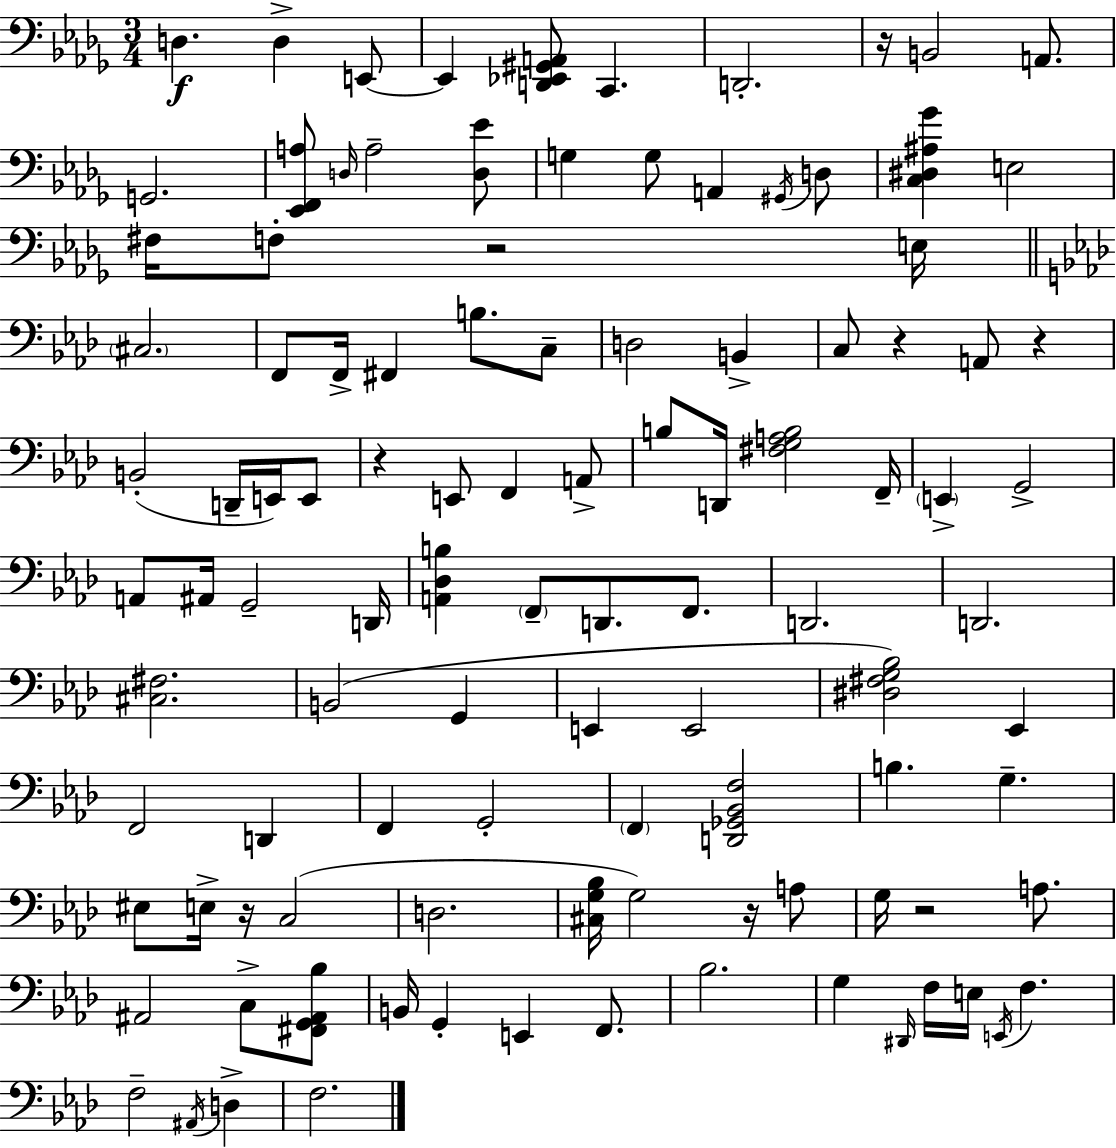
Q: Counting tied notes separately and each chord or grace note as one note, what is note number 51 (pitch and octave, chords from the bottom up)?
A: D2